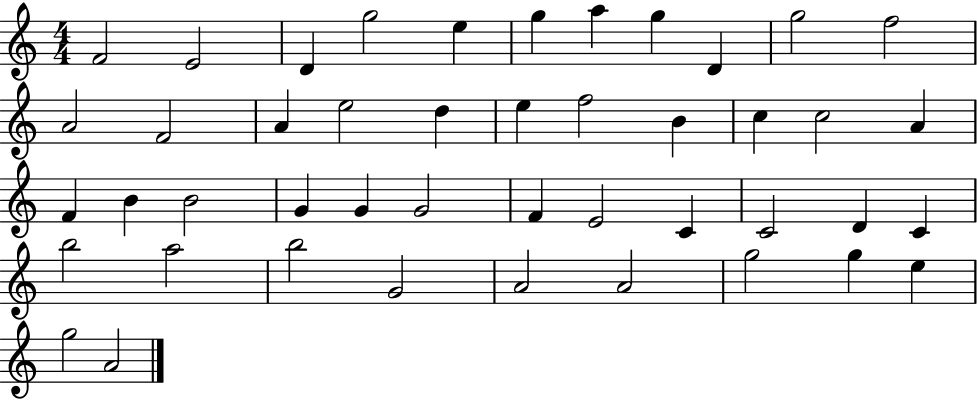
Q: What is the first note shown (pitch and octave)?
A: F4